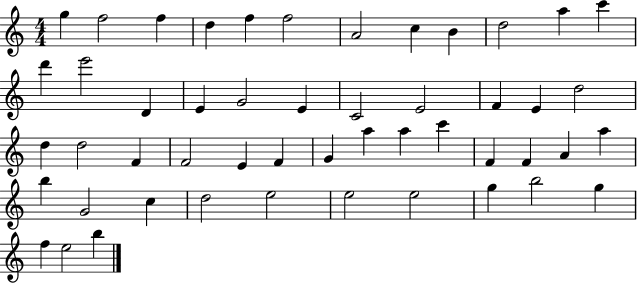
{
  \clef treble
  \numericTimeSignature
  \time 4/4
  \key c \major
  g''4 f''2 f''4 | d''4 f''4 f''2 | a'2 c''4 b'4 | d''2 a''4 c'''4 | \break d'''4 e'''2 d'4 | e'4 g'2 e'4 | c'2 e'2 | f'4 e'4 d''2 | \break d''4 d''2 f'4 | f'2 e'4 f'4 | g'4 a''4 a''4 c'''4 | f'4 f'4 a'4 a''4 | \break b''4 g'2 c''4 | d''2 e''2 | e''2 e''2 | g''4 b''2 g''4 | \break f''4 e''2 b''4 | \bar "|."
}